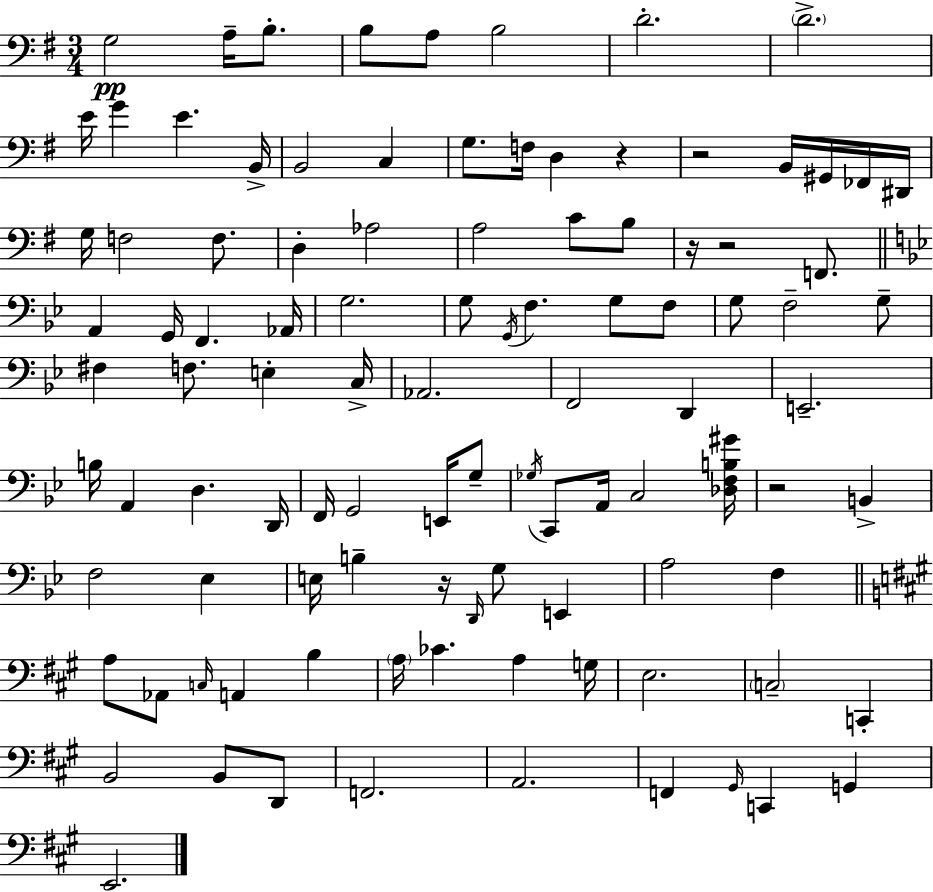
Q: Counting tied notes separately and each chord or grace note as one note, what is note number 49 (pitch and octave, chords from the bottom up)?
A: F2